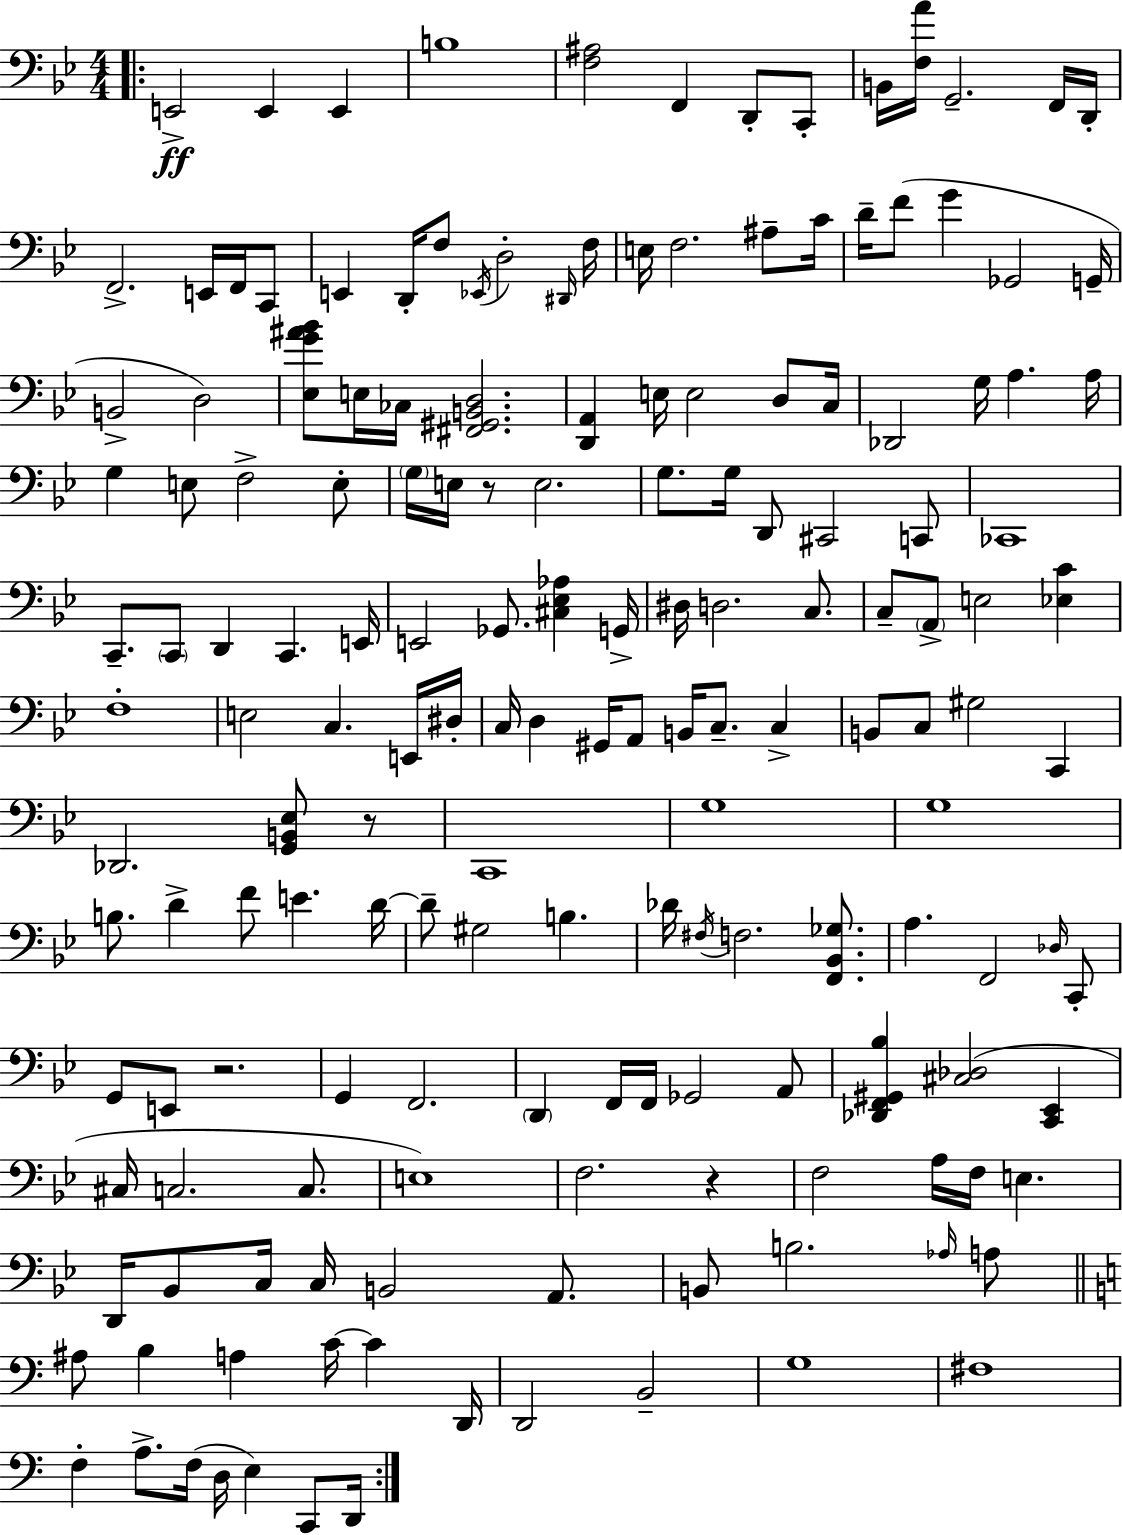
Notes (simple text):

E2/h E2/q E2/q B3/w [F3,A#3]/h F2/q D2/e C2/e B2/s [F3,A4]/s G2/h. F2/s D2/s F2/h. E2/s F2/s C2/e E2/q D2/s F3/e {Eb2/s} D3/h {D#2/s} F3/s E3/s F3/h. A#3/e C4/s D4/s F4/e G4/q Gb2/h G2/s B2/h D3/h [Eb3,G4,A#4,Bb4]/e E3/s Cb3/s [F#2,G#2,B2,D3]/h. [D2,A2]/q E3/s E3/h D3/e C3/s Db2/h G3/s A3/q. A3/s G3/q E3/e F3/h E3/e G3/s E3/s R/e E3/h. G3/e. G3/s D2/e C#2/h C2/e Cb2/w C2/e. C2/e D2/q C2/q. E2/s E2/h Gb2/e. [C#3,Eb3,Ab3]/q G2/s D#3/s D3/h. C3/e. C3/e A2/e E3/h [Eb3,C4]/q F3/w E3/h C3/q. E2/s D#3/s C3/s D3/q G#2/s A2/e B2/s C3/e. C3/q B2/e C3/e G#3/h C2/q Db2/h. [G2,B2,Eb3]/e R/e C2/w G3/w G3/w B3/e. D4/q F4/e E4/q. D4/s D4/e G#3/h B3/q. Db4/s {F#3/s} F3/h. [F2,Bb2,Gb3]/e. A3/q. F2/h {Db3/s} C2/e G2/e E2/e R/h. G2/q F2/h. D2/q F2/s F2/s Gb2/h A2/e [Db2,F2,G#2,Bb3]/q [C#3,Db3]/h [C2,Eb2]/q C#3/s C3/h. C3/e. E3/w F3/h. R/q F3/h A3/s F3/s E3/q. D2/s Bb2/e C3/s C3/s B2/h A2/e. B2/e B3/h. {Ab3/s} A3/e A#3/e B3/q A3/q C4/s C4/q D2/s D2/h B2/h G3/w F#3/w F3/q A3/e. F3/s D3/s E3/q C2/e D2/s